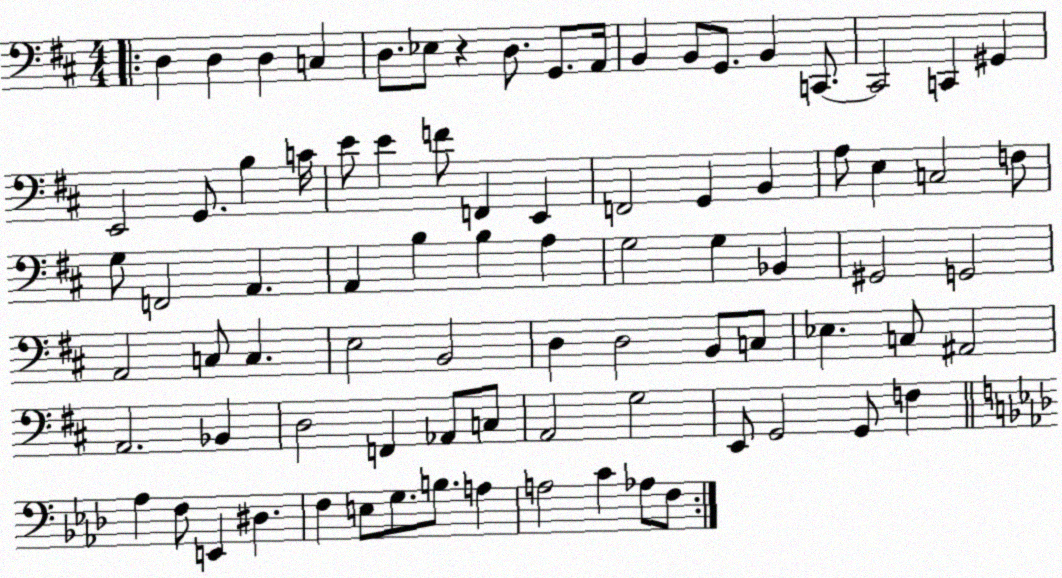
X:1
T:
M:4/4
L:1/8
K:D clef=bass
|: D,2 D,2 D,2 =C,2 | D,3/2 _E, z2 D,3/2 G,,3/2 A,,/2 | B,,2 B,, G,,3/2 B,,2 =C,,3/2- | =C,,4 =C,,2 ^G,,2 |
E,,4 G,,3/2 B,2 =C/2 | E E2 =F =F,,2 E,,2 | =F,,4 G,,2 B,,2 | A, E,2 =C,4 =F, |
G, =F,,4 A,,3 | A,,2 B,2 B,2 A,2 | G,4 G,2 _B,,2 | ^G,,4 =G,,4 |
A,,4 =C, =C,3 | E,4 B,,4 | D,2 D,4 B,, =C, | _E,3 =C, ^A,,4 |
A,,6 _B,,2 | D,4 =F,,2 _A,, =C, | A,,4 G,4 | E,, G,,4 G,, =F,2 ||
K:Ab clef=bass
A,2 F, =E,,2 ^D,3 | F,2 =E, G,3/2 =B,3/2 =A,2 | =A,4 C2 _A, F, :|